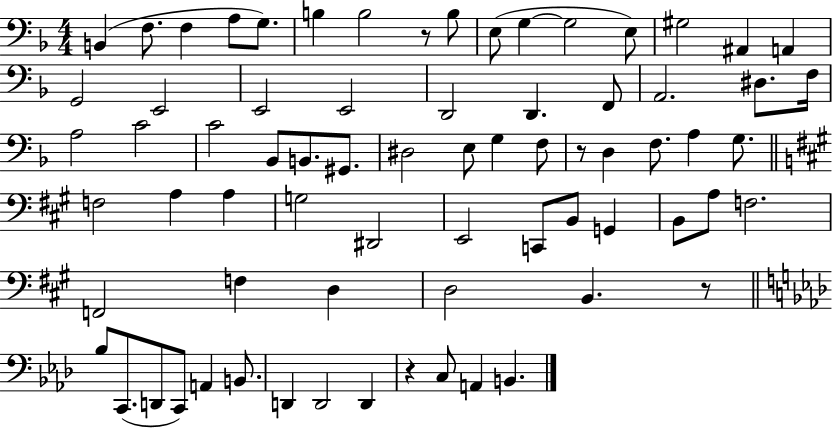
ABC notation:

X:1
T:
M:4/4
L:1/8
K:F clef=bass
(=B,,2 F,3/2 F,2 A, G,3/2) | =B,2 =B,4 z =B, | (E, G,2- G,4 E,) | ^G,4 ^A,,2 =A,,2 |
G,,4 E,,4 | E,,4 E,,4 | D,,4 D,,3 F,, | A,,6 ^D,3/2 F,/2 |
A,4 C4 | C4 B,, =B,,3/2 ^G,,3/2 | ^D,4 E, G,2 F, | z D,2 F,3/2 A,2 G,3/2 ||
K:A clef=bass
=F,4 A,2 A,2 | =G,4 ^D,,4 | E,,4 =C,, B,, =G,,2 | B,, A, =F,6 |
=F,,4 =F,2 D,2 | D,4 B,,3 z ||
K:Fm clef=bass
B, (C,,3/2 =D,, C,,) =A,,2 =B,,3/2 | =D,,2 =D,,4 =D,,2 | z2 C, =A,,2 =B,,3 |]